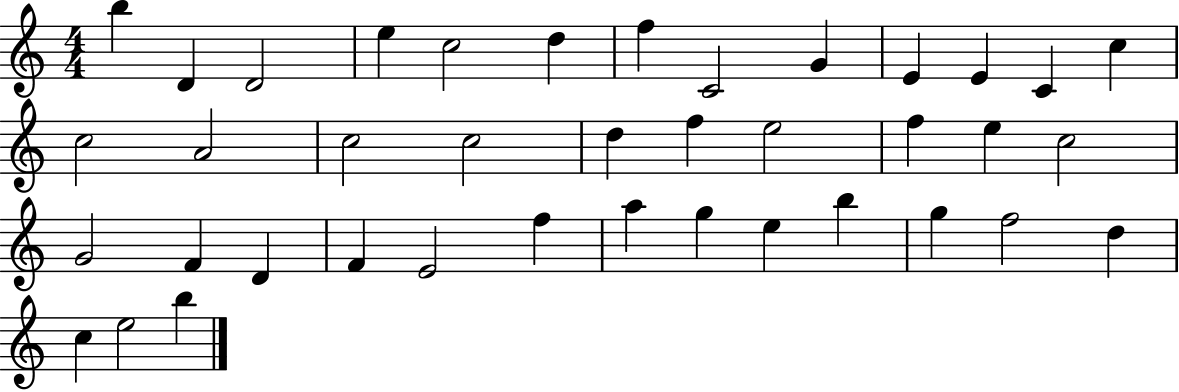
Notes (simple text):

B5/q D4/q D4/h E5/q C5/h D5/q F5/q C4/h G4/q E4/q E4/q C4/q C5/q C5/h A4/h C5/h C5/h D5/q F5/q E5/h F5/q E5/q C5/h G4/h F4/q D4/q F4/q E4/h F5/q A5/q G5/q E5/q B5/q G5/q F5/h D5/q C5/q E5/h B5/q